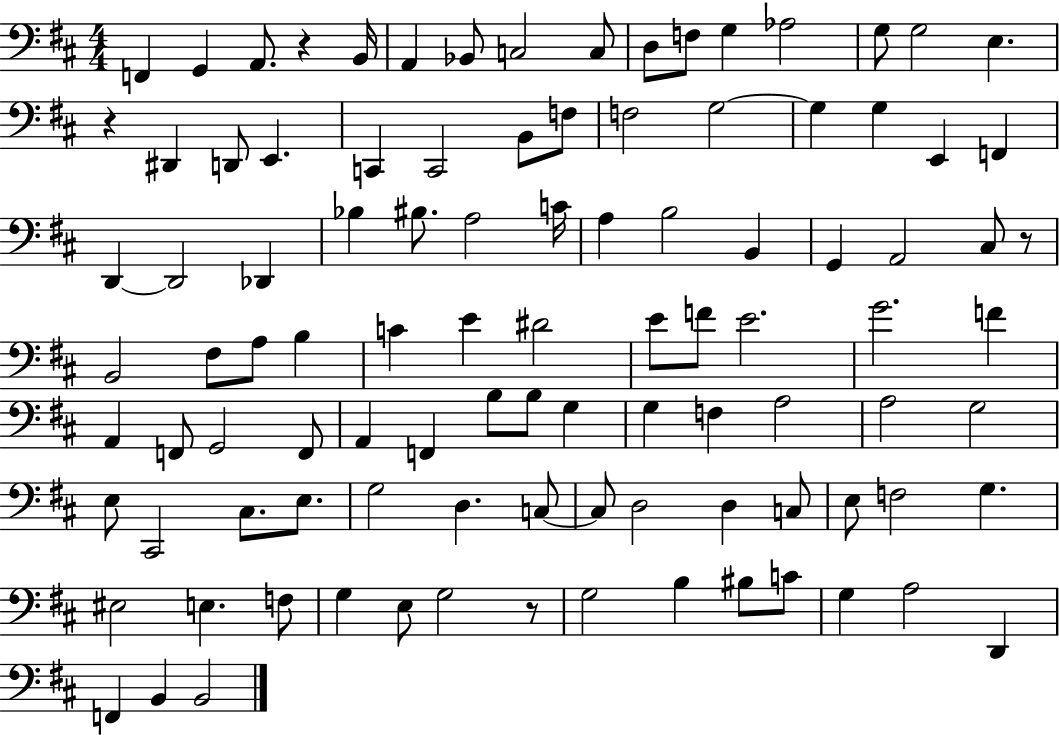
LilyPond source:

{
  \clef bass
  \numericTimeSignature
  \time 4/4
  \key d \major
  f,4 g,4 a,8. r4 b,16 | a,4 bes,8 c2 c8 | d8 f8 g4 aes2 | g8 g2 e4. | \break r4 dis,4 d,8 e,4. | c,4 c,2 b,8 f8 | f2 g2~ | g4 g4 e,4 f,4 | \break d,4~ d,2 des,4 | bes4 bis8. a2 c'16 | a4 b2 b,4 | g,4 a,2 cis8 r8 | \break b,2 fis8 a8 b4 | c'4 e'4 dis'2 | e'8 f'8 e'2. | g'2. f'4 | \break a,4 f,8 g,2 f,8 | a,4 f,4 b8 b8 g4 | g4 f4 a2 | a2 g2 | \break e8 cis,2 cis8. e8. | g2 d4. c8~ | c8 d2 d4 c8 | e8 f2 g4. | \break eis2 e4. f8 | g4 e8 g2 r8 | g2 b4 bis8 c'8 | g4 a2 d,4 | \break f,4 b,4 b,2 | \bar "|."
}